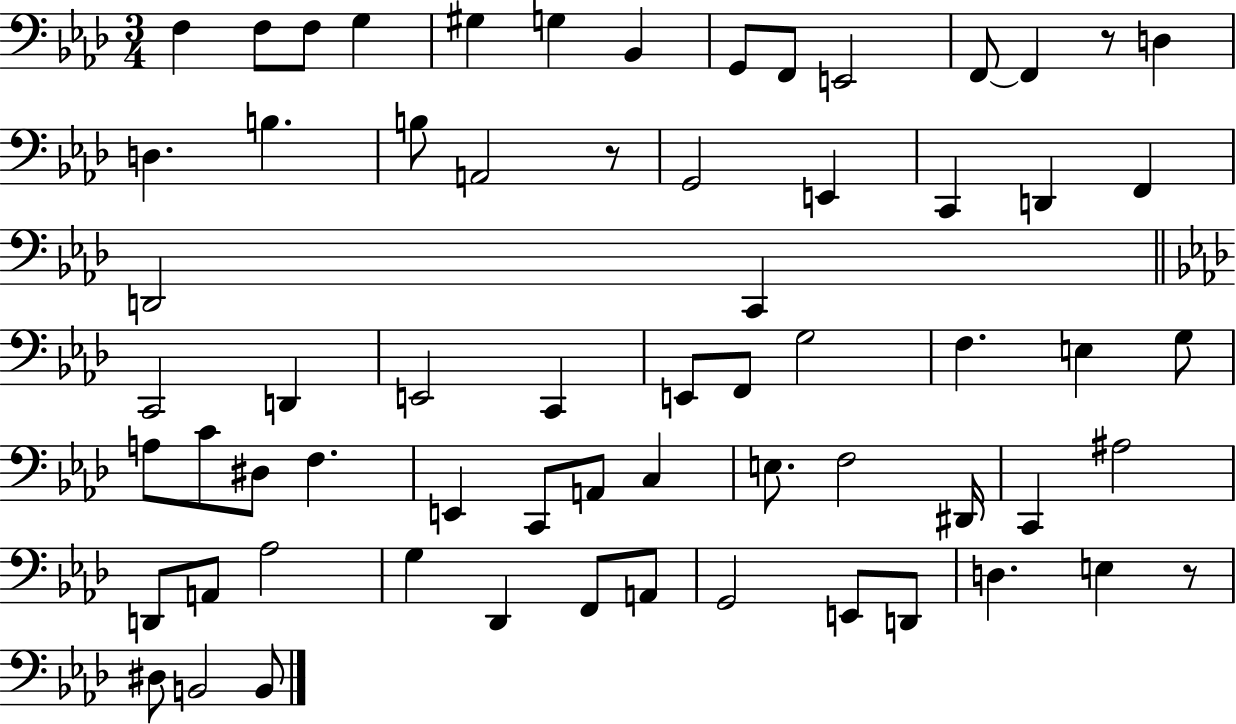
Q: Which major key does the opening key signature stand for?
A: Ab major